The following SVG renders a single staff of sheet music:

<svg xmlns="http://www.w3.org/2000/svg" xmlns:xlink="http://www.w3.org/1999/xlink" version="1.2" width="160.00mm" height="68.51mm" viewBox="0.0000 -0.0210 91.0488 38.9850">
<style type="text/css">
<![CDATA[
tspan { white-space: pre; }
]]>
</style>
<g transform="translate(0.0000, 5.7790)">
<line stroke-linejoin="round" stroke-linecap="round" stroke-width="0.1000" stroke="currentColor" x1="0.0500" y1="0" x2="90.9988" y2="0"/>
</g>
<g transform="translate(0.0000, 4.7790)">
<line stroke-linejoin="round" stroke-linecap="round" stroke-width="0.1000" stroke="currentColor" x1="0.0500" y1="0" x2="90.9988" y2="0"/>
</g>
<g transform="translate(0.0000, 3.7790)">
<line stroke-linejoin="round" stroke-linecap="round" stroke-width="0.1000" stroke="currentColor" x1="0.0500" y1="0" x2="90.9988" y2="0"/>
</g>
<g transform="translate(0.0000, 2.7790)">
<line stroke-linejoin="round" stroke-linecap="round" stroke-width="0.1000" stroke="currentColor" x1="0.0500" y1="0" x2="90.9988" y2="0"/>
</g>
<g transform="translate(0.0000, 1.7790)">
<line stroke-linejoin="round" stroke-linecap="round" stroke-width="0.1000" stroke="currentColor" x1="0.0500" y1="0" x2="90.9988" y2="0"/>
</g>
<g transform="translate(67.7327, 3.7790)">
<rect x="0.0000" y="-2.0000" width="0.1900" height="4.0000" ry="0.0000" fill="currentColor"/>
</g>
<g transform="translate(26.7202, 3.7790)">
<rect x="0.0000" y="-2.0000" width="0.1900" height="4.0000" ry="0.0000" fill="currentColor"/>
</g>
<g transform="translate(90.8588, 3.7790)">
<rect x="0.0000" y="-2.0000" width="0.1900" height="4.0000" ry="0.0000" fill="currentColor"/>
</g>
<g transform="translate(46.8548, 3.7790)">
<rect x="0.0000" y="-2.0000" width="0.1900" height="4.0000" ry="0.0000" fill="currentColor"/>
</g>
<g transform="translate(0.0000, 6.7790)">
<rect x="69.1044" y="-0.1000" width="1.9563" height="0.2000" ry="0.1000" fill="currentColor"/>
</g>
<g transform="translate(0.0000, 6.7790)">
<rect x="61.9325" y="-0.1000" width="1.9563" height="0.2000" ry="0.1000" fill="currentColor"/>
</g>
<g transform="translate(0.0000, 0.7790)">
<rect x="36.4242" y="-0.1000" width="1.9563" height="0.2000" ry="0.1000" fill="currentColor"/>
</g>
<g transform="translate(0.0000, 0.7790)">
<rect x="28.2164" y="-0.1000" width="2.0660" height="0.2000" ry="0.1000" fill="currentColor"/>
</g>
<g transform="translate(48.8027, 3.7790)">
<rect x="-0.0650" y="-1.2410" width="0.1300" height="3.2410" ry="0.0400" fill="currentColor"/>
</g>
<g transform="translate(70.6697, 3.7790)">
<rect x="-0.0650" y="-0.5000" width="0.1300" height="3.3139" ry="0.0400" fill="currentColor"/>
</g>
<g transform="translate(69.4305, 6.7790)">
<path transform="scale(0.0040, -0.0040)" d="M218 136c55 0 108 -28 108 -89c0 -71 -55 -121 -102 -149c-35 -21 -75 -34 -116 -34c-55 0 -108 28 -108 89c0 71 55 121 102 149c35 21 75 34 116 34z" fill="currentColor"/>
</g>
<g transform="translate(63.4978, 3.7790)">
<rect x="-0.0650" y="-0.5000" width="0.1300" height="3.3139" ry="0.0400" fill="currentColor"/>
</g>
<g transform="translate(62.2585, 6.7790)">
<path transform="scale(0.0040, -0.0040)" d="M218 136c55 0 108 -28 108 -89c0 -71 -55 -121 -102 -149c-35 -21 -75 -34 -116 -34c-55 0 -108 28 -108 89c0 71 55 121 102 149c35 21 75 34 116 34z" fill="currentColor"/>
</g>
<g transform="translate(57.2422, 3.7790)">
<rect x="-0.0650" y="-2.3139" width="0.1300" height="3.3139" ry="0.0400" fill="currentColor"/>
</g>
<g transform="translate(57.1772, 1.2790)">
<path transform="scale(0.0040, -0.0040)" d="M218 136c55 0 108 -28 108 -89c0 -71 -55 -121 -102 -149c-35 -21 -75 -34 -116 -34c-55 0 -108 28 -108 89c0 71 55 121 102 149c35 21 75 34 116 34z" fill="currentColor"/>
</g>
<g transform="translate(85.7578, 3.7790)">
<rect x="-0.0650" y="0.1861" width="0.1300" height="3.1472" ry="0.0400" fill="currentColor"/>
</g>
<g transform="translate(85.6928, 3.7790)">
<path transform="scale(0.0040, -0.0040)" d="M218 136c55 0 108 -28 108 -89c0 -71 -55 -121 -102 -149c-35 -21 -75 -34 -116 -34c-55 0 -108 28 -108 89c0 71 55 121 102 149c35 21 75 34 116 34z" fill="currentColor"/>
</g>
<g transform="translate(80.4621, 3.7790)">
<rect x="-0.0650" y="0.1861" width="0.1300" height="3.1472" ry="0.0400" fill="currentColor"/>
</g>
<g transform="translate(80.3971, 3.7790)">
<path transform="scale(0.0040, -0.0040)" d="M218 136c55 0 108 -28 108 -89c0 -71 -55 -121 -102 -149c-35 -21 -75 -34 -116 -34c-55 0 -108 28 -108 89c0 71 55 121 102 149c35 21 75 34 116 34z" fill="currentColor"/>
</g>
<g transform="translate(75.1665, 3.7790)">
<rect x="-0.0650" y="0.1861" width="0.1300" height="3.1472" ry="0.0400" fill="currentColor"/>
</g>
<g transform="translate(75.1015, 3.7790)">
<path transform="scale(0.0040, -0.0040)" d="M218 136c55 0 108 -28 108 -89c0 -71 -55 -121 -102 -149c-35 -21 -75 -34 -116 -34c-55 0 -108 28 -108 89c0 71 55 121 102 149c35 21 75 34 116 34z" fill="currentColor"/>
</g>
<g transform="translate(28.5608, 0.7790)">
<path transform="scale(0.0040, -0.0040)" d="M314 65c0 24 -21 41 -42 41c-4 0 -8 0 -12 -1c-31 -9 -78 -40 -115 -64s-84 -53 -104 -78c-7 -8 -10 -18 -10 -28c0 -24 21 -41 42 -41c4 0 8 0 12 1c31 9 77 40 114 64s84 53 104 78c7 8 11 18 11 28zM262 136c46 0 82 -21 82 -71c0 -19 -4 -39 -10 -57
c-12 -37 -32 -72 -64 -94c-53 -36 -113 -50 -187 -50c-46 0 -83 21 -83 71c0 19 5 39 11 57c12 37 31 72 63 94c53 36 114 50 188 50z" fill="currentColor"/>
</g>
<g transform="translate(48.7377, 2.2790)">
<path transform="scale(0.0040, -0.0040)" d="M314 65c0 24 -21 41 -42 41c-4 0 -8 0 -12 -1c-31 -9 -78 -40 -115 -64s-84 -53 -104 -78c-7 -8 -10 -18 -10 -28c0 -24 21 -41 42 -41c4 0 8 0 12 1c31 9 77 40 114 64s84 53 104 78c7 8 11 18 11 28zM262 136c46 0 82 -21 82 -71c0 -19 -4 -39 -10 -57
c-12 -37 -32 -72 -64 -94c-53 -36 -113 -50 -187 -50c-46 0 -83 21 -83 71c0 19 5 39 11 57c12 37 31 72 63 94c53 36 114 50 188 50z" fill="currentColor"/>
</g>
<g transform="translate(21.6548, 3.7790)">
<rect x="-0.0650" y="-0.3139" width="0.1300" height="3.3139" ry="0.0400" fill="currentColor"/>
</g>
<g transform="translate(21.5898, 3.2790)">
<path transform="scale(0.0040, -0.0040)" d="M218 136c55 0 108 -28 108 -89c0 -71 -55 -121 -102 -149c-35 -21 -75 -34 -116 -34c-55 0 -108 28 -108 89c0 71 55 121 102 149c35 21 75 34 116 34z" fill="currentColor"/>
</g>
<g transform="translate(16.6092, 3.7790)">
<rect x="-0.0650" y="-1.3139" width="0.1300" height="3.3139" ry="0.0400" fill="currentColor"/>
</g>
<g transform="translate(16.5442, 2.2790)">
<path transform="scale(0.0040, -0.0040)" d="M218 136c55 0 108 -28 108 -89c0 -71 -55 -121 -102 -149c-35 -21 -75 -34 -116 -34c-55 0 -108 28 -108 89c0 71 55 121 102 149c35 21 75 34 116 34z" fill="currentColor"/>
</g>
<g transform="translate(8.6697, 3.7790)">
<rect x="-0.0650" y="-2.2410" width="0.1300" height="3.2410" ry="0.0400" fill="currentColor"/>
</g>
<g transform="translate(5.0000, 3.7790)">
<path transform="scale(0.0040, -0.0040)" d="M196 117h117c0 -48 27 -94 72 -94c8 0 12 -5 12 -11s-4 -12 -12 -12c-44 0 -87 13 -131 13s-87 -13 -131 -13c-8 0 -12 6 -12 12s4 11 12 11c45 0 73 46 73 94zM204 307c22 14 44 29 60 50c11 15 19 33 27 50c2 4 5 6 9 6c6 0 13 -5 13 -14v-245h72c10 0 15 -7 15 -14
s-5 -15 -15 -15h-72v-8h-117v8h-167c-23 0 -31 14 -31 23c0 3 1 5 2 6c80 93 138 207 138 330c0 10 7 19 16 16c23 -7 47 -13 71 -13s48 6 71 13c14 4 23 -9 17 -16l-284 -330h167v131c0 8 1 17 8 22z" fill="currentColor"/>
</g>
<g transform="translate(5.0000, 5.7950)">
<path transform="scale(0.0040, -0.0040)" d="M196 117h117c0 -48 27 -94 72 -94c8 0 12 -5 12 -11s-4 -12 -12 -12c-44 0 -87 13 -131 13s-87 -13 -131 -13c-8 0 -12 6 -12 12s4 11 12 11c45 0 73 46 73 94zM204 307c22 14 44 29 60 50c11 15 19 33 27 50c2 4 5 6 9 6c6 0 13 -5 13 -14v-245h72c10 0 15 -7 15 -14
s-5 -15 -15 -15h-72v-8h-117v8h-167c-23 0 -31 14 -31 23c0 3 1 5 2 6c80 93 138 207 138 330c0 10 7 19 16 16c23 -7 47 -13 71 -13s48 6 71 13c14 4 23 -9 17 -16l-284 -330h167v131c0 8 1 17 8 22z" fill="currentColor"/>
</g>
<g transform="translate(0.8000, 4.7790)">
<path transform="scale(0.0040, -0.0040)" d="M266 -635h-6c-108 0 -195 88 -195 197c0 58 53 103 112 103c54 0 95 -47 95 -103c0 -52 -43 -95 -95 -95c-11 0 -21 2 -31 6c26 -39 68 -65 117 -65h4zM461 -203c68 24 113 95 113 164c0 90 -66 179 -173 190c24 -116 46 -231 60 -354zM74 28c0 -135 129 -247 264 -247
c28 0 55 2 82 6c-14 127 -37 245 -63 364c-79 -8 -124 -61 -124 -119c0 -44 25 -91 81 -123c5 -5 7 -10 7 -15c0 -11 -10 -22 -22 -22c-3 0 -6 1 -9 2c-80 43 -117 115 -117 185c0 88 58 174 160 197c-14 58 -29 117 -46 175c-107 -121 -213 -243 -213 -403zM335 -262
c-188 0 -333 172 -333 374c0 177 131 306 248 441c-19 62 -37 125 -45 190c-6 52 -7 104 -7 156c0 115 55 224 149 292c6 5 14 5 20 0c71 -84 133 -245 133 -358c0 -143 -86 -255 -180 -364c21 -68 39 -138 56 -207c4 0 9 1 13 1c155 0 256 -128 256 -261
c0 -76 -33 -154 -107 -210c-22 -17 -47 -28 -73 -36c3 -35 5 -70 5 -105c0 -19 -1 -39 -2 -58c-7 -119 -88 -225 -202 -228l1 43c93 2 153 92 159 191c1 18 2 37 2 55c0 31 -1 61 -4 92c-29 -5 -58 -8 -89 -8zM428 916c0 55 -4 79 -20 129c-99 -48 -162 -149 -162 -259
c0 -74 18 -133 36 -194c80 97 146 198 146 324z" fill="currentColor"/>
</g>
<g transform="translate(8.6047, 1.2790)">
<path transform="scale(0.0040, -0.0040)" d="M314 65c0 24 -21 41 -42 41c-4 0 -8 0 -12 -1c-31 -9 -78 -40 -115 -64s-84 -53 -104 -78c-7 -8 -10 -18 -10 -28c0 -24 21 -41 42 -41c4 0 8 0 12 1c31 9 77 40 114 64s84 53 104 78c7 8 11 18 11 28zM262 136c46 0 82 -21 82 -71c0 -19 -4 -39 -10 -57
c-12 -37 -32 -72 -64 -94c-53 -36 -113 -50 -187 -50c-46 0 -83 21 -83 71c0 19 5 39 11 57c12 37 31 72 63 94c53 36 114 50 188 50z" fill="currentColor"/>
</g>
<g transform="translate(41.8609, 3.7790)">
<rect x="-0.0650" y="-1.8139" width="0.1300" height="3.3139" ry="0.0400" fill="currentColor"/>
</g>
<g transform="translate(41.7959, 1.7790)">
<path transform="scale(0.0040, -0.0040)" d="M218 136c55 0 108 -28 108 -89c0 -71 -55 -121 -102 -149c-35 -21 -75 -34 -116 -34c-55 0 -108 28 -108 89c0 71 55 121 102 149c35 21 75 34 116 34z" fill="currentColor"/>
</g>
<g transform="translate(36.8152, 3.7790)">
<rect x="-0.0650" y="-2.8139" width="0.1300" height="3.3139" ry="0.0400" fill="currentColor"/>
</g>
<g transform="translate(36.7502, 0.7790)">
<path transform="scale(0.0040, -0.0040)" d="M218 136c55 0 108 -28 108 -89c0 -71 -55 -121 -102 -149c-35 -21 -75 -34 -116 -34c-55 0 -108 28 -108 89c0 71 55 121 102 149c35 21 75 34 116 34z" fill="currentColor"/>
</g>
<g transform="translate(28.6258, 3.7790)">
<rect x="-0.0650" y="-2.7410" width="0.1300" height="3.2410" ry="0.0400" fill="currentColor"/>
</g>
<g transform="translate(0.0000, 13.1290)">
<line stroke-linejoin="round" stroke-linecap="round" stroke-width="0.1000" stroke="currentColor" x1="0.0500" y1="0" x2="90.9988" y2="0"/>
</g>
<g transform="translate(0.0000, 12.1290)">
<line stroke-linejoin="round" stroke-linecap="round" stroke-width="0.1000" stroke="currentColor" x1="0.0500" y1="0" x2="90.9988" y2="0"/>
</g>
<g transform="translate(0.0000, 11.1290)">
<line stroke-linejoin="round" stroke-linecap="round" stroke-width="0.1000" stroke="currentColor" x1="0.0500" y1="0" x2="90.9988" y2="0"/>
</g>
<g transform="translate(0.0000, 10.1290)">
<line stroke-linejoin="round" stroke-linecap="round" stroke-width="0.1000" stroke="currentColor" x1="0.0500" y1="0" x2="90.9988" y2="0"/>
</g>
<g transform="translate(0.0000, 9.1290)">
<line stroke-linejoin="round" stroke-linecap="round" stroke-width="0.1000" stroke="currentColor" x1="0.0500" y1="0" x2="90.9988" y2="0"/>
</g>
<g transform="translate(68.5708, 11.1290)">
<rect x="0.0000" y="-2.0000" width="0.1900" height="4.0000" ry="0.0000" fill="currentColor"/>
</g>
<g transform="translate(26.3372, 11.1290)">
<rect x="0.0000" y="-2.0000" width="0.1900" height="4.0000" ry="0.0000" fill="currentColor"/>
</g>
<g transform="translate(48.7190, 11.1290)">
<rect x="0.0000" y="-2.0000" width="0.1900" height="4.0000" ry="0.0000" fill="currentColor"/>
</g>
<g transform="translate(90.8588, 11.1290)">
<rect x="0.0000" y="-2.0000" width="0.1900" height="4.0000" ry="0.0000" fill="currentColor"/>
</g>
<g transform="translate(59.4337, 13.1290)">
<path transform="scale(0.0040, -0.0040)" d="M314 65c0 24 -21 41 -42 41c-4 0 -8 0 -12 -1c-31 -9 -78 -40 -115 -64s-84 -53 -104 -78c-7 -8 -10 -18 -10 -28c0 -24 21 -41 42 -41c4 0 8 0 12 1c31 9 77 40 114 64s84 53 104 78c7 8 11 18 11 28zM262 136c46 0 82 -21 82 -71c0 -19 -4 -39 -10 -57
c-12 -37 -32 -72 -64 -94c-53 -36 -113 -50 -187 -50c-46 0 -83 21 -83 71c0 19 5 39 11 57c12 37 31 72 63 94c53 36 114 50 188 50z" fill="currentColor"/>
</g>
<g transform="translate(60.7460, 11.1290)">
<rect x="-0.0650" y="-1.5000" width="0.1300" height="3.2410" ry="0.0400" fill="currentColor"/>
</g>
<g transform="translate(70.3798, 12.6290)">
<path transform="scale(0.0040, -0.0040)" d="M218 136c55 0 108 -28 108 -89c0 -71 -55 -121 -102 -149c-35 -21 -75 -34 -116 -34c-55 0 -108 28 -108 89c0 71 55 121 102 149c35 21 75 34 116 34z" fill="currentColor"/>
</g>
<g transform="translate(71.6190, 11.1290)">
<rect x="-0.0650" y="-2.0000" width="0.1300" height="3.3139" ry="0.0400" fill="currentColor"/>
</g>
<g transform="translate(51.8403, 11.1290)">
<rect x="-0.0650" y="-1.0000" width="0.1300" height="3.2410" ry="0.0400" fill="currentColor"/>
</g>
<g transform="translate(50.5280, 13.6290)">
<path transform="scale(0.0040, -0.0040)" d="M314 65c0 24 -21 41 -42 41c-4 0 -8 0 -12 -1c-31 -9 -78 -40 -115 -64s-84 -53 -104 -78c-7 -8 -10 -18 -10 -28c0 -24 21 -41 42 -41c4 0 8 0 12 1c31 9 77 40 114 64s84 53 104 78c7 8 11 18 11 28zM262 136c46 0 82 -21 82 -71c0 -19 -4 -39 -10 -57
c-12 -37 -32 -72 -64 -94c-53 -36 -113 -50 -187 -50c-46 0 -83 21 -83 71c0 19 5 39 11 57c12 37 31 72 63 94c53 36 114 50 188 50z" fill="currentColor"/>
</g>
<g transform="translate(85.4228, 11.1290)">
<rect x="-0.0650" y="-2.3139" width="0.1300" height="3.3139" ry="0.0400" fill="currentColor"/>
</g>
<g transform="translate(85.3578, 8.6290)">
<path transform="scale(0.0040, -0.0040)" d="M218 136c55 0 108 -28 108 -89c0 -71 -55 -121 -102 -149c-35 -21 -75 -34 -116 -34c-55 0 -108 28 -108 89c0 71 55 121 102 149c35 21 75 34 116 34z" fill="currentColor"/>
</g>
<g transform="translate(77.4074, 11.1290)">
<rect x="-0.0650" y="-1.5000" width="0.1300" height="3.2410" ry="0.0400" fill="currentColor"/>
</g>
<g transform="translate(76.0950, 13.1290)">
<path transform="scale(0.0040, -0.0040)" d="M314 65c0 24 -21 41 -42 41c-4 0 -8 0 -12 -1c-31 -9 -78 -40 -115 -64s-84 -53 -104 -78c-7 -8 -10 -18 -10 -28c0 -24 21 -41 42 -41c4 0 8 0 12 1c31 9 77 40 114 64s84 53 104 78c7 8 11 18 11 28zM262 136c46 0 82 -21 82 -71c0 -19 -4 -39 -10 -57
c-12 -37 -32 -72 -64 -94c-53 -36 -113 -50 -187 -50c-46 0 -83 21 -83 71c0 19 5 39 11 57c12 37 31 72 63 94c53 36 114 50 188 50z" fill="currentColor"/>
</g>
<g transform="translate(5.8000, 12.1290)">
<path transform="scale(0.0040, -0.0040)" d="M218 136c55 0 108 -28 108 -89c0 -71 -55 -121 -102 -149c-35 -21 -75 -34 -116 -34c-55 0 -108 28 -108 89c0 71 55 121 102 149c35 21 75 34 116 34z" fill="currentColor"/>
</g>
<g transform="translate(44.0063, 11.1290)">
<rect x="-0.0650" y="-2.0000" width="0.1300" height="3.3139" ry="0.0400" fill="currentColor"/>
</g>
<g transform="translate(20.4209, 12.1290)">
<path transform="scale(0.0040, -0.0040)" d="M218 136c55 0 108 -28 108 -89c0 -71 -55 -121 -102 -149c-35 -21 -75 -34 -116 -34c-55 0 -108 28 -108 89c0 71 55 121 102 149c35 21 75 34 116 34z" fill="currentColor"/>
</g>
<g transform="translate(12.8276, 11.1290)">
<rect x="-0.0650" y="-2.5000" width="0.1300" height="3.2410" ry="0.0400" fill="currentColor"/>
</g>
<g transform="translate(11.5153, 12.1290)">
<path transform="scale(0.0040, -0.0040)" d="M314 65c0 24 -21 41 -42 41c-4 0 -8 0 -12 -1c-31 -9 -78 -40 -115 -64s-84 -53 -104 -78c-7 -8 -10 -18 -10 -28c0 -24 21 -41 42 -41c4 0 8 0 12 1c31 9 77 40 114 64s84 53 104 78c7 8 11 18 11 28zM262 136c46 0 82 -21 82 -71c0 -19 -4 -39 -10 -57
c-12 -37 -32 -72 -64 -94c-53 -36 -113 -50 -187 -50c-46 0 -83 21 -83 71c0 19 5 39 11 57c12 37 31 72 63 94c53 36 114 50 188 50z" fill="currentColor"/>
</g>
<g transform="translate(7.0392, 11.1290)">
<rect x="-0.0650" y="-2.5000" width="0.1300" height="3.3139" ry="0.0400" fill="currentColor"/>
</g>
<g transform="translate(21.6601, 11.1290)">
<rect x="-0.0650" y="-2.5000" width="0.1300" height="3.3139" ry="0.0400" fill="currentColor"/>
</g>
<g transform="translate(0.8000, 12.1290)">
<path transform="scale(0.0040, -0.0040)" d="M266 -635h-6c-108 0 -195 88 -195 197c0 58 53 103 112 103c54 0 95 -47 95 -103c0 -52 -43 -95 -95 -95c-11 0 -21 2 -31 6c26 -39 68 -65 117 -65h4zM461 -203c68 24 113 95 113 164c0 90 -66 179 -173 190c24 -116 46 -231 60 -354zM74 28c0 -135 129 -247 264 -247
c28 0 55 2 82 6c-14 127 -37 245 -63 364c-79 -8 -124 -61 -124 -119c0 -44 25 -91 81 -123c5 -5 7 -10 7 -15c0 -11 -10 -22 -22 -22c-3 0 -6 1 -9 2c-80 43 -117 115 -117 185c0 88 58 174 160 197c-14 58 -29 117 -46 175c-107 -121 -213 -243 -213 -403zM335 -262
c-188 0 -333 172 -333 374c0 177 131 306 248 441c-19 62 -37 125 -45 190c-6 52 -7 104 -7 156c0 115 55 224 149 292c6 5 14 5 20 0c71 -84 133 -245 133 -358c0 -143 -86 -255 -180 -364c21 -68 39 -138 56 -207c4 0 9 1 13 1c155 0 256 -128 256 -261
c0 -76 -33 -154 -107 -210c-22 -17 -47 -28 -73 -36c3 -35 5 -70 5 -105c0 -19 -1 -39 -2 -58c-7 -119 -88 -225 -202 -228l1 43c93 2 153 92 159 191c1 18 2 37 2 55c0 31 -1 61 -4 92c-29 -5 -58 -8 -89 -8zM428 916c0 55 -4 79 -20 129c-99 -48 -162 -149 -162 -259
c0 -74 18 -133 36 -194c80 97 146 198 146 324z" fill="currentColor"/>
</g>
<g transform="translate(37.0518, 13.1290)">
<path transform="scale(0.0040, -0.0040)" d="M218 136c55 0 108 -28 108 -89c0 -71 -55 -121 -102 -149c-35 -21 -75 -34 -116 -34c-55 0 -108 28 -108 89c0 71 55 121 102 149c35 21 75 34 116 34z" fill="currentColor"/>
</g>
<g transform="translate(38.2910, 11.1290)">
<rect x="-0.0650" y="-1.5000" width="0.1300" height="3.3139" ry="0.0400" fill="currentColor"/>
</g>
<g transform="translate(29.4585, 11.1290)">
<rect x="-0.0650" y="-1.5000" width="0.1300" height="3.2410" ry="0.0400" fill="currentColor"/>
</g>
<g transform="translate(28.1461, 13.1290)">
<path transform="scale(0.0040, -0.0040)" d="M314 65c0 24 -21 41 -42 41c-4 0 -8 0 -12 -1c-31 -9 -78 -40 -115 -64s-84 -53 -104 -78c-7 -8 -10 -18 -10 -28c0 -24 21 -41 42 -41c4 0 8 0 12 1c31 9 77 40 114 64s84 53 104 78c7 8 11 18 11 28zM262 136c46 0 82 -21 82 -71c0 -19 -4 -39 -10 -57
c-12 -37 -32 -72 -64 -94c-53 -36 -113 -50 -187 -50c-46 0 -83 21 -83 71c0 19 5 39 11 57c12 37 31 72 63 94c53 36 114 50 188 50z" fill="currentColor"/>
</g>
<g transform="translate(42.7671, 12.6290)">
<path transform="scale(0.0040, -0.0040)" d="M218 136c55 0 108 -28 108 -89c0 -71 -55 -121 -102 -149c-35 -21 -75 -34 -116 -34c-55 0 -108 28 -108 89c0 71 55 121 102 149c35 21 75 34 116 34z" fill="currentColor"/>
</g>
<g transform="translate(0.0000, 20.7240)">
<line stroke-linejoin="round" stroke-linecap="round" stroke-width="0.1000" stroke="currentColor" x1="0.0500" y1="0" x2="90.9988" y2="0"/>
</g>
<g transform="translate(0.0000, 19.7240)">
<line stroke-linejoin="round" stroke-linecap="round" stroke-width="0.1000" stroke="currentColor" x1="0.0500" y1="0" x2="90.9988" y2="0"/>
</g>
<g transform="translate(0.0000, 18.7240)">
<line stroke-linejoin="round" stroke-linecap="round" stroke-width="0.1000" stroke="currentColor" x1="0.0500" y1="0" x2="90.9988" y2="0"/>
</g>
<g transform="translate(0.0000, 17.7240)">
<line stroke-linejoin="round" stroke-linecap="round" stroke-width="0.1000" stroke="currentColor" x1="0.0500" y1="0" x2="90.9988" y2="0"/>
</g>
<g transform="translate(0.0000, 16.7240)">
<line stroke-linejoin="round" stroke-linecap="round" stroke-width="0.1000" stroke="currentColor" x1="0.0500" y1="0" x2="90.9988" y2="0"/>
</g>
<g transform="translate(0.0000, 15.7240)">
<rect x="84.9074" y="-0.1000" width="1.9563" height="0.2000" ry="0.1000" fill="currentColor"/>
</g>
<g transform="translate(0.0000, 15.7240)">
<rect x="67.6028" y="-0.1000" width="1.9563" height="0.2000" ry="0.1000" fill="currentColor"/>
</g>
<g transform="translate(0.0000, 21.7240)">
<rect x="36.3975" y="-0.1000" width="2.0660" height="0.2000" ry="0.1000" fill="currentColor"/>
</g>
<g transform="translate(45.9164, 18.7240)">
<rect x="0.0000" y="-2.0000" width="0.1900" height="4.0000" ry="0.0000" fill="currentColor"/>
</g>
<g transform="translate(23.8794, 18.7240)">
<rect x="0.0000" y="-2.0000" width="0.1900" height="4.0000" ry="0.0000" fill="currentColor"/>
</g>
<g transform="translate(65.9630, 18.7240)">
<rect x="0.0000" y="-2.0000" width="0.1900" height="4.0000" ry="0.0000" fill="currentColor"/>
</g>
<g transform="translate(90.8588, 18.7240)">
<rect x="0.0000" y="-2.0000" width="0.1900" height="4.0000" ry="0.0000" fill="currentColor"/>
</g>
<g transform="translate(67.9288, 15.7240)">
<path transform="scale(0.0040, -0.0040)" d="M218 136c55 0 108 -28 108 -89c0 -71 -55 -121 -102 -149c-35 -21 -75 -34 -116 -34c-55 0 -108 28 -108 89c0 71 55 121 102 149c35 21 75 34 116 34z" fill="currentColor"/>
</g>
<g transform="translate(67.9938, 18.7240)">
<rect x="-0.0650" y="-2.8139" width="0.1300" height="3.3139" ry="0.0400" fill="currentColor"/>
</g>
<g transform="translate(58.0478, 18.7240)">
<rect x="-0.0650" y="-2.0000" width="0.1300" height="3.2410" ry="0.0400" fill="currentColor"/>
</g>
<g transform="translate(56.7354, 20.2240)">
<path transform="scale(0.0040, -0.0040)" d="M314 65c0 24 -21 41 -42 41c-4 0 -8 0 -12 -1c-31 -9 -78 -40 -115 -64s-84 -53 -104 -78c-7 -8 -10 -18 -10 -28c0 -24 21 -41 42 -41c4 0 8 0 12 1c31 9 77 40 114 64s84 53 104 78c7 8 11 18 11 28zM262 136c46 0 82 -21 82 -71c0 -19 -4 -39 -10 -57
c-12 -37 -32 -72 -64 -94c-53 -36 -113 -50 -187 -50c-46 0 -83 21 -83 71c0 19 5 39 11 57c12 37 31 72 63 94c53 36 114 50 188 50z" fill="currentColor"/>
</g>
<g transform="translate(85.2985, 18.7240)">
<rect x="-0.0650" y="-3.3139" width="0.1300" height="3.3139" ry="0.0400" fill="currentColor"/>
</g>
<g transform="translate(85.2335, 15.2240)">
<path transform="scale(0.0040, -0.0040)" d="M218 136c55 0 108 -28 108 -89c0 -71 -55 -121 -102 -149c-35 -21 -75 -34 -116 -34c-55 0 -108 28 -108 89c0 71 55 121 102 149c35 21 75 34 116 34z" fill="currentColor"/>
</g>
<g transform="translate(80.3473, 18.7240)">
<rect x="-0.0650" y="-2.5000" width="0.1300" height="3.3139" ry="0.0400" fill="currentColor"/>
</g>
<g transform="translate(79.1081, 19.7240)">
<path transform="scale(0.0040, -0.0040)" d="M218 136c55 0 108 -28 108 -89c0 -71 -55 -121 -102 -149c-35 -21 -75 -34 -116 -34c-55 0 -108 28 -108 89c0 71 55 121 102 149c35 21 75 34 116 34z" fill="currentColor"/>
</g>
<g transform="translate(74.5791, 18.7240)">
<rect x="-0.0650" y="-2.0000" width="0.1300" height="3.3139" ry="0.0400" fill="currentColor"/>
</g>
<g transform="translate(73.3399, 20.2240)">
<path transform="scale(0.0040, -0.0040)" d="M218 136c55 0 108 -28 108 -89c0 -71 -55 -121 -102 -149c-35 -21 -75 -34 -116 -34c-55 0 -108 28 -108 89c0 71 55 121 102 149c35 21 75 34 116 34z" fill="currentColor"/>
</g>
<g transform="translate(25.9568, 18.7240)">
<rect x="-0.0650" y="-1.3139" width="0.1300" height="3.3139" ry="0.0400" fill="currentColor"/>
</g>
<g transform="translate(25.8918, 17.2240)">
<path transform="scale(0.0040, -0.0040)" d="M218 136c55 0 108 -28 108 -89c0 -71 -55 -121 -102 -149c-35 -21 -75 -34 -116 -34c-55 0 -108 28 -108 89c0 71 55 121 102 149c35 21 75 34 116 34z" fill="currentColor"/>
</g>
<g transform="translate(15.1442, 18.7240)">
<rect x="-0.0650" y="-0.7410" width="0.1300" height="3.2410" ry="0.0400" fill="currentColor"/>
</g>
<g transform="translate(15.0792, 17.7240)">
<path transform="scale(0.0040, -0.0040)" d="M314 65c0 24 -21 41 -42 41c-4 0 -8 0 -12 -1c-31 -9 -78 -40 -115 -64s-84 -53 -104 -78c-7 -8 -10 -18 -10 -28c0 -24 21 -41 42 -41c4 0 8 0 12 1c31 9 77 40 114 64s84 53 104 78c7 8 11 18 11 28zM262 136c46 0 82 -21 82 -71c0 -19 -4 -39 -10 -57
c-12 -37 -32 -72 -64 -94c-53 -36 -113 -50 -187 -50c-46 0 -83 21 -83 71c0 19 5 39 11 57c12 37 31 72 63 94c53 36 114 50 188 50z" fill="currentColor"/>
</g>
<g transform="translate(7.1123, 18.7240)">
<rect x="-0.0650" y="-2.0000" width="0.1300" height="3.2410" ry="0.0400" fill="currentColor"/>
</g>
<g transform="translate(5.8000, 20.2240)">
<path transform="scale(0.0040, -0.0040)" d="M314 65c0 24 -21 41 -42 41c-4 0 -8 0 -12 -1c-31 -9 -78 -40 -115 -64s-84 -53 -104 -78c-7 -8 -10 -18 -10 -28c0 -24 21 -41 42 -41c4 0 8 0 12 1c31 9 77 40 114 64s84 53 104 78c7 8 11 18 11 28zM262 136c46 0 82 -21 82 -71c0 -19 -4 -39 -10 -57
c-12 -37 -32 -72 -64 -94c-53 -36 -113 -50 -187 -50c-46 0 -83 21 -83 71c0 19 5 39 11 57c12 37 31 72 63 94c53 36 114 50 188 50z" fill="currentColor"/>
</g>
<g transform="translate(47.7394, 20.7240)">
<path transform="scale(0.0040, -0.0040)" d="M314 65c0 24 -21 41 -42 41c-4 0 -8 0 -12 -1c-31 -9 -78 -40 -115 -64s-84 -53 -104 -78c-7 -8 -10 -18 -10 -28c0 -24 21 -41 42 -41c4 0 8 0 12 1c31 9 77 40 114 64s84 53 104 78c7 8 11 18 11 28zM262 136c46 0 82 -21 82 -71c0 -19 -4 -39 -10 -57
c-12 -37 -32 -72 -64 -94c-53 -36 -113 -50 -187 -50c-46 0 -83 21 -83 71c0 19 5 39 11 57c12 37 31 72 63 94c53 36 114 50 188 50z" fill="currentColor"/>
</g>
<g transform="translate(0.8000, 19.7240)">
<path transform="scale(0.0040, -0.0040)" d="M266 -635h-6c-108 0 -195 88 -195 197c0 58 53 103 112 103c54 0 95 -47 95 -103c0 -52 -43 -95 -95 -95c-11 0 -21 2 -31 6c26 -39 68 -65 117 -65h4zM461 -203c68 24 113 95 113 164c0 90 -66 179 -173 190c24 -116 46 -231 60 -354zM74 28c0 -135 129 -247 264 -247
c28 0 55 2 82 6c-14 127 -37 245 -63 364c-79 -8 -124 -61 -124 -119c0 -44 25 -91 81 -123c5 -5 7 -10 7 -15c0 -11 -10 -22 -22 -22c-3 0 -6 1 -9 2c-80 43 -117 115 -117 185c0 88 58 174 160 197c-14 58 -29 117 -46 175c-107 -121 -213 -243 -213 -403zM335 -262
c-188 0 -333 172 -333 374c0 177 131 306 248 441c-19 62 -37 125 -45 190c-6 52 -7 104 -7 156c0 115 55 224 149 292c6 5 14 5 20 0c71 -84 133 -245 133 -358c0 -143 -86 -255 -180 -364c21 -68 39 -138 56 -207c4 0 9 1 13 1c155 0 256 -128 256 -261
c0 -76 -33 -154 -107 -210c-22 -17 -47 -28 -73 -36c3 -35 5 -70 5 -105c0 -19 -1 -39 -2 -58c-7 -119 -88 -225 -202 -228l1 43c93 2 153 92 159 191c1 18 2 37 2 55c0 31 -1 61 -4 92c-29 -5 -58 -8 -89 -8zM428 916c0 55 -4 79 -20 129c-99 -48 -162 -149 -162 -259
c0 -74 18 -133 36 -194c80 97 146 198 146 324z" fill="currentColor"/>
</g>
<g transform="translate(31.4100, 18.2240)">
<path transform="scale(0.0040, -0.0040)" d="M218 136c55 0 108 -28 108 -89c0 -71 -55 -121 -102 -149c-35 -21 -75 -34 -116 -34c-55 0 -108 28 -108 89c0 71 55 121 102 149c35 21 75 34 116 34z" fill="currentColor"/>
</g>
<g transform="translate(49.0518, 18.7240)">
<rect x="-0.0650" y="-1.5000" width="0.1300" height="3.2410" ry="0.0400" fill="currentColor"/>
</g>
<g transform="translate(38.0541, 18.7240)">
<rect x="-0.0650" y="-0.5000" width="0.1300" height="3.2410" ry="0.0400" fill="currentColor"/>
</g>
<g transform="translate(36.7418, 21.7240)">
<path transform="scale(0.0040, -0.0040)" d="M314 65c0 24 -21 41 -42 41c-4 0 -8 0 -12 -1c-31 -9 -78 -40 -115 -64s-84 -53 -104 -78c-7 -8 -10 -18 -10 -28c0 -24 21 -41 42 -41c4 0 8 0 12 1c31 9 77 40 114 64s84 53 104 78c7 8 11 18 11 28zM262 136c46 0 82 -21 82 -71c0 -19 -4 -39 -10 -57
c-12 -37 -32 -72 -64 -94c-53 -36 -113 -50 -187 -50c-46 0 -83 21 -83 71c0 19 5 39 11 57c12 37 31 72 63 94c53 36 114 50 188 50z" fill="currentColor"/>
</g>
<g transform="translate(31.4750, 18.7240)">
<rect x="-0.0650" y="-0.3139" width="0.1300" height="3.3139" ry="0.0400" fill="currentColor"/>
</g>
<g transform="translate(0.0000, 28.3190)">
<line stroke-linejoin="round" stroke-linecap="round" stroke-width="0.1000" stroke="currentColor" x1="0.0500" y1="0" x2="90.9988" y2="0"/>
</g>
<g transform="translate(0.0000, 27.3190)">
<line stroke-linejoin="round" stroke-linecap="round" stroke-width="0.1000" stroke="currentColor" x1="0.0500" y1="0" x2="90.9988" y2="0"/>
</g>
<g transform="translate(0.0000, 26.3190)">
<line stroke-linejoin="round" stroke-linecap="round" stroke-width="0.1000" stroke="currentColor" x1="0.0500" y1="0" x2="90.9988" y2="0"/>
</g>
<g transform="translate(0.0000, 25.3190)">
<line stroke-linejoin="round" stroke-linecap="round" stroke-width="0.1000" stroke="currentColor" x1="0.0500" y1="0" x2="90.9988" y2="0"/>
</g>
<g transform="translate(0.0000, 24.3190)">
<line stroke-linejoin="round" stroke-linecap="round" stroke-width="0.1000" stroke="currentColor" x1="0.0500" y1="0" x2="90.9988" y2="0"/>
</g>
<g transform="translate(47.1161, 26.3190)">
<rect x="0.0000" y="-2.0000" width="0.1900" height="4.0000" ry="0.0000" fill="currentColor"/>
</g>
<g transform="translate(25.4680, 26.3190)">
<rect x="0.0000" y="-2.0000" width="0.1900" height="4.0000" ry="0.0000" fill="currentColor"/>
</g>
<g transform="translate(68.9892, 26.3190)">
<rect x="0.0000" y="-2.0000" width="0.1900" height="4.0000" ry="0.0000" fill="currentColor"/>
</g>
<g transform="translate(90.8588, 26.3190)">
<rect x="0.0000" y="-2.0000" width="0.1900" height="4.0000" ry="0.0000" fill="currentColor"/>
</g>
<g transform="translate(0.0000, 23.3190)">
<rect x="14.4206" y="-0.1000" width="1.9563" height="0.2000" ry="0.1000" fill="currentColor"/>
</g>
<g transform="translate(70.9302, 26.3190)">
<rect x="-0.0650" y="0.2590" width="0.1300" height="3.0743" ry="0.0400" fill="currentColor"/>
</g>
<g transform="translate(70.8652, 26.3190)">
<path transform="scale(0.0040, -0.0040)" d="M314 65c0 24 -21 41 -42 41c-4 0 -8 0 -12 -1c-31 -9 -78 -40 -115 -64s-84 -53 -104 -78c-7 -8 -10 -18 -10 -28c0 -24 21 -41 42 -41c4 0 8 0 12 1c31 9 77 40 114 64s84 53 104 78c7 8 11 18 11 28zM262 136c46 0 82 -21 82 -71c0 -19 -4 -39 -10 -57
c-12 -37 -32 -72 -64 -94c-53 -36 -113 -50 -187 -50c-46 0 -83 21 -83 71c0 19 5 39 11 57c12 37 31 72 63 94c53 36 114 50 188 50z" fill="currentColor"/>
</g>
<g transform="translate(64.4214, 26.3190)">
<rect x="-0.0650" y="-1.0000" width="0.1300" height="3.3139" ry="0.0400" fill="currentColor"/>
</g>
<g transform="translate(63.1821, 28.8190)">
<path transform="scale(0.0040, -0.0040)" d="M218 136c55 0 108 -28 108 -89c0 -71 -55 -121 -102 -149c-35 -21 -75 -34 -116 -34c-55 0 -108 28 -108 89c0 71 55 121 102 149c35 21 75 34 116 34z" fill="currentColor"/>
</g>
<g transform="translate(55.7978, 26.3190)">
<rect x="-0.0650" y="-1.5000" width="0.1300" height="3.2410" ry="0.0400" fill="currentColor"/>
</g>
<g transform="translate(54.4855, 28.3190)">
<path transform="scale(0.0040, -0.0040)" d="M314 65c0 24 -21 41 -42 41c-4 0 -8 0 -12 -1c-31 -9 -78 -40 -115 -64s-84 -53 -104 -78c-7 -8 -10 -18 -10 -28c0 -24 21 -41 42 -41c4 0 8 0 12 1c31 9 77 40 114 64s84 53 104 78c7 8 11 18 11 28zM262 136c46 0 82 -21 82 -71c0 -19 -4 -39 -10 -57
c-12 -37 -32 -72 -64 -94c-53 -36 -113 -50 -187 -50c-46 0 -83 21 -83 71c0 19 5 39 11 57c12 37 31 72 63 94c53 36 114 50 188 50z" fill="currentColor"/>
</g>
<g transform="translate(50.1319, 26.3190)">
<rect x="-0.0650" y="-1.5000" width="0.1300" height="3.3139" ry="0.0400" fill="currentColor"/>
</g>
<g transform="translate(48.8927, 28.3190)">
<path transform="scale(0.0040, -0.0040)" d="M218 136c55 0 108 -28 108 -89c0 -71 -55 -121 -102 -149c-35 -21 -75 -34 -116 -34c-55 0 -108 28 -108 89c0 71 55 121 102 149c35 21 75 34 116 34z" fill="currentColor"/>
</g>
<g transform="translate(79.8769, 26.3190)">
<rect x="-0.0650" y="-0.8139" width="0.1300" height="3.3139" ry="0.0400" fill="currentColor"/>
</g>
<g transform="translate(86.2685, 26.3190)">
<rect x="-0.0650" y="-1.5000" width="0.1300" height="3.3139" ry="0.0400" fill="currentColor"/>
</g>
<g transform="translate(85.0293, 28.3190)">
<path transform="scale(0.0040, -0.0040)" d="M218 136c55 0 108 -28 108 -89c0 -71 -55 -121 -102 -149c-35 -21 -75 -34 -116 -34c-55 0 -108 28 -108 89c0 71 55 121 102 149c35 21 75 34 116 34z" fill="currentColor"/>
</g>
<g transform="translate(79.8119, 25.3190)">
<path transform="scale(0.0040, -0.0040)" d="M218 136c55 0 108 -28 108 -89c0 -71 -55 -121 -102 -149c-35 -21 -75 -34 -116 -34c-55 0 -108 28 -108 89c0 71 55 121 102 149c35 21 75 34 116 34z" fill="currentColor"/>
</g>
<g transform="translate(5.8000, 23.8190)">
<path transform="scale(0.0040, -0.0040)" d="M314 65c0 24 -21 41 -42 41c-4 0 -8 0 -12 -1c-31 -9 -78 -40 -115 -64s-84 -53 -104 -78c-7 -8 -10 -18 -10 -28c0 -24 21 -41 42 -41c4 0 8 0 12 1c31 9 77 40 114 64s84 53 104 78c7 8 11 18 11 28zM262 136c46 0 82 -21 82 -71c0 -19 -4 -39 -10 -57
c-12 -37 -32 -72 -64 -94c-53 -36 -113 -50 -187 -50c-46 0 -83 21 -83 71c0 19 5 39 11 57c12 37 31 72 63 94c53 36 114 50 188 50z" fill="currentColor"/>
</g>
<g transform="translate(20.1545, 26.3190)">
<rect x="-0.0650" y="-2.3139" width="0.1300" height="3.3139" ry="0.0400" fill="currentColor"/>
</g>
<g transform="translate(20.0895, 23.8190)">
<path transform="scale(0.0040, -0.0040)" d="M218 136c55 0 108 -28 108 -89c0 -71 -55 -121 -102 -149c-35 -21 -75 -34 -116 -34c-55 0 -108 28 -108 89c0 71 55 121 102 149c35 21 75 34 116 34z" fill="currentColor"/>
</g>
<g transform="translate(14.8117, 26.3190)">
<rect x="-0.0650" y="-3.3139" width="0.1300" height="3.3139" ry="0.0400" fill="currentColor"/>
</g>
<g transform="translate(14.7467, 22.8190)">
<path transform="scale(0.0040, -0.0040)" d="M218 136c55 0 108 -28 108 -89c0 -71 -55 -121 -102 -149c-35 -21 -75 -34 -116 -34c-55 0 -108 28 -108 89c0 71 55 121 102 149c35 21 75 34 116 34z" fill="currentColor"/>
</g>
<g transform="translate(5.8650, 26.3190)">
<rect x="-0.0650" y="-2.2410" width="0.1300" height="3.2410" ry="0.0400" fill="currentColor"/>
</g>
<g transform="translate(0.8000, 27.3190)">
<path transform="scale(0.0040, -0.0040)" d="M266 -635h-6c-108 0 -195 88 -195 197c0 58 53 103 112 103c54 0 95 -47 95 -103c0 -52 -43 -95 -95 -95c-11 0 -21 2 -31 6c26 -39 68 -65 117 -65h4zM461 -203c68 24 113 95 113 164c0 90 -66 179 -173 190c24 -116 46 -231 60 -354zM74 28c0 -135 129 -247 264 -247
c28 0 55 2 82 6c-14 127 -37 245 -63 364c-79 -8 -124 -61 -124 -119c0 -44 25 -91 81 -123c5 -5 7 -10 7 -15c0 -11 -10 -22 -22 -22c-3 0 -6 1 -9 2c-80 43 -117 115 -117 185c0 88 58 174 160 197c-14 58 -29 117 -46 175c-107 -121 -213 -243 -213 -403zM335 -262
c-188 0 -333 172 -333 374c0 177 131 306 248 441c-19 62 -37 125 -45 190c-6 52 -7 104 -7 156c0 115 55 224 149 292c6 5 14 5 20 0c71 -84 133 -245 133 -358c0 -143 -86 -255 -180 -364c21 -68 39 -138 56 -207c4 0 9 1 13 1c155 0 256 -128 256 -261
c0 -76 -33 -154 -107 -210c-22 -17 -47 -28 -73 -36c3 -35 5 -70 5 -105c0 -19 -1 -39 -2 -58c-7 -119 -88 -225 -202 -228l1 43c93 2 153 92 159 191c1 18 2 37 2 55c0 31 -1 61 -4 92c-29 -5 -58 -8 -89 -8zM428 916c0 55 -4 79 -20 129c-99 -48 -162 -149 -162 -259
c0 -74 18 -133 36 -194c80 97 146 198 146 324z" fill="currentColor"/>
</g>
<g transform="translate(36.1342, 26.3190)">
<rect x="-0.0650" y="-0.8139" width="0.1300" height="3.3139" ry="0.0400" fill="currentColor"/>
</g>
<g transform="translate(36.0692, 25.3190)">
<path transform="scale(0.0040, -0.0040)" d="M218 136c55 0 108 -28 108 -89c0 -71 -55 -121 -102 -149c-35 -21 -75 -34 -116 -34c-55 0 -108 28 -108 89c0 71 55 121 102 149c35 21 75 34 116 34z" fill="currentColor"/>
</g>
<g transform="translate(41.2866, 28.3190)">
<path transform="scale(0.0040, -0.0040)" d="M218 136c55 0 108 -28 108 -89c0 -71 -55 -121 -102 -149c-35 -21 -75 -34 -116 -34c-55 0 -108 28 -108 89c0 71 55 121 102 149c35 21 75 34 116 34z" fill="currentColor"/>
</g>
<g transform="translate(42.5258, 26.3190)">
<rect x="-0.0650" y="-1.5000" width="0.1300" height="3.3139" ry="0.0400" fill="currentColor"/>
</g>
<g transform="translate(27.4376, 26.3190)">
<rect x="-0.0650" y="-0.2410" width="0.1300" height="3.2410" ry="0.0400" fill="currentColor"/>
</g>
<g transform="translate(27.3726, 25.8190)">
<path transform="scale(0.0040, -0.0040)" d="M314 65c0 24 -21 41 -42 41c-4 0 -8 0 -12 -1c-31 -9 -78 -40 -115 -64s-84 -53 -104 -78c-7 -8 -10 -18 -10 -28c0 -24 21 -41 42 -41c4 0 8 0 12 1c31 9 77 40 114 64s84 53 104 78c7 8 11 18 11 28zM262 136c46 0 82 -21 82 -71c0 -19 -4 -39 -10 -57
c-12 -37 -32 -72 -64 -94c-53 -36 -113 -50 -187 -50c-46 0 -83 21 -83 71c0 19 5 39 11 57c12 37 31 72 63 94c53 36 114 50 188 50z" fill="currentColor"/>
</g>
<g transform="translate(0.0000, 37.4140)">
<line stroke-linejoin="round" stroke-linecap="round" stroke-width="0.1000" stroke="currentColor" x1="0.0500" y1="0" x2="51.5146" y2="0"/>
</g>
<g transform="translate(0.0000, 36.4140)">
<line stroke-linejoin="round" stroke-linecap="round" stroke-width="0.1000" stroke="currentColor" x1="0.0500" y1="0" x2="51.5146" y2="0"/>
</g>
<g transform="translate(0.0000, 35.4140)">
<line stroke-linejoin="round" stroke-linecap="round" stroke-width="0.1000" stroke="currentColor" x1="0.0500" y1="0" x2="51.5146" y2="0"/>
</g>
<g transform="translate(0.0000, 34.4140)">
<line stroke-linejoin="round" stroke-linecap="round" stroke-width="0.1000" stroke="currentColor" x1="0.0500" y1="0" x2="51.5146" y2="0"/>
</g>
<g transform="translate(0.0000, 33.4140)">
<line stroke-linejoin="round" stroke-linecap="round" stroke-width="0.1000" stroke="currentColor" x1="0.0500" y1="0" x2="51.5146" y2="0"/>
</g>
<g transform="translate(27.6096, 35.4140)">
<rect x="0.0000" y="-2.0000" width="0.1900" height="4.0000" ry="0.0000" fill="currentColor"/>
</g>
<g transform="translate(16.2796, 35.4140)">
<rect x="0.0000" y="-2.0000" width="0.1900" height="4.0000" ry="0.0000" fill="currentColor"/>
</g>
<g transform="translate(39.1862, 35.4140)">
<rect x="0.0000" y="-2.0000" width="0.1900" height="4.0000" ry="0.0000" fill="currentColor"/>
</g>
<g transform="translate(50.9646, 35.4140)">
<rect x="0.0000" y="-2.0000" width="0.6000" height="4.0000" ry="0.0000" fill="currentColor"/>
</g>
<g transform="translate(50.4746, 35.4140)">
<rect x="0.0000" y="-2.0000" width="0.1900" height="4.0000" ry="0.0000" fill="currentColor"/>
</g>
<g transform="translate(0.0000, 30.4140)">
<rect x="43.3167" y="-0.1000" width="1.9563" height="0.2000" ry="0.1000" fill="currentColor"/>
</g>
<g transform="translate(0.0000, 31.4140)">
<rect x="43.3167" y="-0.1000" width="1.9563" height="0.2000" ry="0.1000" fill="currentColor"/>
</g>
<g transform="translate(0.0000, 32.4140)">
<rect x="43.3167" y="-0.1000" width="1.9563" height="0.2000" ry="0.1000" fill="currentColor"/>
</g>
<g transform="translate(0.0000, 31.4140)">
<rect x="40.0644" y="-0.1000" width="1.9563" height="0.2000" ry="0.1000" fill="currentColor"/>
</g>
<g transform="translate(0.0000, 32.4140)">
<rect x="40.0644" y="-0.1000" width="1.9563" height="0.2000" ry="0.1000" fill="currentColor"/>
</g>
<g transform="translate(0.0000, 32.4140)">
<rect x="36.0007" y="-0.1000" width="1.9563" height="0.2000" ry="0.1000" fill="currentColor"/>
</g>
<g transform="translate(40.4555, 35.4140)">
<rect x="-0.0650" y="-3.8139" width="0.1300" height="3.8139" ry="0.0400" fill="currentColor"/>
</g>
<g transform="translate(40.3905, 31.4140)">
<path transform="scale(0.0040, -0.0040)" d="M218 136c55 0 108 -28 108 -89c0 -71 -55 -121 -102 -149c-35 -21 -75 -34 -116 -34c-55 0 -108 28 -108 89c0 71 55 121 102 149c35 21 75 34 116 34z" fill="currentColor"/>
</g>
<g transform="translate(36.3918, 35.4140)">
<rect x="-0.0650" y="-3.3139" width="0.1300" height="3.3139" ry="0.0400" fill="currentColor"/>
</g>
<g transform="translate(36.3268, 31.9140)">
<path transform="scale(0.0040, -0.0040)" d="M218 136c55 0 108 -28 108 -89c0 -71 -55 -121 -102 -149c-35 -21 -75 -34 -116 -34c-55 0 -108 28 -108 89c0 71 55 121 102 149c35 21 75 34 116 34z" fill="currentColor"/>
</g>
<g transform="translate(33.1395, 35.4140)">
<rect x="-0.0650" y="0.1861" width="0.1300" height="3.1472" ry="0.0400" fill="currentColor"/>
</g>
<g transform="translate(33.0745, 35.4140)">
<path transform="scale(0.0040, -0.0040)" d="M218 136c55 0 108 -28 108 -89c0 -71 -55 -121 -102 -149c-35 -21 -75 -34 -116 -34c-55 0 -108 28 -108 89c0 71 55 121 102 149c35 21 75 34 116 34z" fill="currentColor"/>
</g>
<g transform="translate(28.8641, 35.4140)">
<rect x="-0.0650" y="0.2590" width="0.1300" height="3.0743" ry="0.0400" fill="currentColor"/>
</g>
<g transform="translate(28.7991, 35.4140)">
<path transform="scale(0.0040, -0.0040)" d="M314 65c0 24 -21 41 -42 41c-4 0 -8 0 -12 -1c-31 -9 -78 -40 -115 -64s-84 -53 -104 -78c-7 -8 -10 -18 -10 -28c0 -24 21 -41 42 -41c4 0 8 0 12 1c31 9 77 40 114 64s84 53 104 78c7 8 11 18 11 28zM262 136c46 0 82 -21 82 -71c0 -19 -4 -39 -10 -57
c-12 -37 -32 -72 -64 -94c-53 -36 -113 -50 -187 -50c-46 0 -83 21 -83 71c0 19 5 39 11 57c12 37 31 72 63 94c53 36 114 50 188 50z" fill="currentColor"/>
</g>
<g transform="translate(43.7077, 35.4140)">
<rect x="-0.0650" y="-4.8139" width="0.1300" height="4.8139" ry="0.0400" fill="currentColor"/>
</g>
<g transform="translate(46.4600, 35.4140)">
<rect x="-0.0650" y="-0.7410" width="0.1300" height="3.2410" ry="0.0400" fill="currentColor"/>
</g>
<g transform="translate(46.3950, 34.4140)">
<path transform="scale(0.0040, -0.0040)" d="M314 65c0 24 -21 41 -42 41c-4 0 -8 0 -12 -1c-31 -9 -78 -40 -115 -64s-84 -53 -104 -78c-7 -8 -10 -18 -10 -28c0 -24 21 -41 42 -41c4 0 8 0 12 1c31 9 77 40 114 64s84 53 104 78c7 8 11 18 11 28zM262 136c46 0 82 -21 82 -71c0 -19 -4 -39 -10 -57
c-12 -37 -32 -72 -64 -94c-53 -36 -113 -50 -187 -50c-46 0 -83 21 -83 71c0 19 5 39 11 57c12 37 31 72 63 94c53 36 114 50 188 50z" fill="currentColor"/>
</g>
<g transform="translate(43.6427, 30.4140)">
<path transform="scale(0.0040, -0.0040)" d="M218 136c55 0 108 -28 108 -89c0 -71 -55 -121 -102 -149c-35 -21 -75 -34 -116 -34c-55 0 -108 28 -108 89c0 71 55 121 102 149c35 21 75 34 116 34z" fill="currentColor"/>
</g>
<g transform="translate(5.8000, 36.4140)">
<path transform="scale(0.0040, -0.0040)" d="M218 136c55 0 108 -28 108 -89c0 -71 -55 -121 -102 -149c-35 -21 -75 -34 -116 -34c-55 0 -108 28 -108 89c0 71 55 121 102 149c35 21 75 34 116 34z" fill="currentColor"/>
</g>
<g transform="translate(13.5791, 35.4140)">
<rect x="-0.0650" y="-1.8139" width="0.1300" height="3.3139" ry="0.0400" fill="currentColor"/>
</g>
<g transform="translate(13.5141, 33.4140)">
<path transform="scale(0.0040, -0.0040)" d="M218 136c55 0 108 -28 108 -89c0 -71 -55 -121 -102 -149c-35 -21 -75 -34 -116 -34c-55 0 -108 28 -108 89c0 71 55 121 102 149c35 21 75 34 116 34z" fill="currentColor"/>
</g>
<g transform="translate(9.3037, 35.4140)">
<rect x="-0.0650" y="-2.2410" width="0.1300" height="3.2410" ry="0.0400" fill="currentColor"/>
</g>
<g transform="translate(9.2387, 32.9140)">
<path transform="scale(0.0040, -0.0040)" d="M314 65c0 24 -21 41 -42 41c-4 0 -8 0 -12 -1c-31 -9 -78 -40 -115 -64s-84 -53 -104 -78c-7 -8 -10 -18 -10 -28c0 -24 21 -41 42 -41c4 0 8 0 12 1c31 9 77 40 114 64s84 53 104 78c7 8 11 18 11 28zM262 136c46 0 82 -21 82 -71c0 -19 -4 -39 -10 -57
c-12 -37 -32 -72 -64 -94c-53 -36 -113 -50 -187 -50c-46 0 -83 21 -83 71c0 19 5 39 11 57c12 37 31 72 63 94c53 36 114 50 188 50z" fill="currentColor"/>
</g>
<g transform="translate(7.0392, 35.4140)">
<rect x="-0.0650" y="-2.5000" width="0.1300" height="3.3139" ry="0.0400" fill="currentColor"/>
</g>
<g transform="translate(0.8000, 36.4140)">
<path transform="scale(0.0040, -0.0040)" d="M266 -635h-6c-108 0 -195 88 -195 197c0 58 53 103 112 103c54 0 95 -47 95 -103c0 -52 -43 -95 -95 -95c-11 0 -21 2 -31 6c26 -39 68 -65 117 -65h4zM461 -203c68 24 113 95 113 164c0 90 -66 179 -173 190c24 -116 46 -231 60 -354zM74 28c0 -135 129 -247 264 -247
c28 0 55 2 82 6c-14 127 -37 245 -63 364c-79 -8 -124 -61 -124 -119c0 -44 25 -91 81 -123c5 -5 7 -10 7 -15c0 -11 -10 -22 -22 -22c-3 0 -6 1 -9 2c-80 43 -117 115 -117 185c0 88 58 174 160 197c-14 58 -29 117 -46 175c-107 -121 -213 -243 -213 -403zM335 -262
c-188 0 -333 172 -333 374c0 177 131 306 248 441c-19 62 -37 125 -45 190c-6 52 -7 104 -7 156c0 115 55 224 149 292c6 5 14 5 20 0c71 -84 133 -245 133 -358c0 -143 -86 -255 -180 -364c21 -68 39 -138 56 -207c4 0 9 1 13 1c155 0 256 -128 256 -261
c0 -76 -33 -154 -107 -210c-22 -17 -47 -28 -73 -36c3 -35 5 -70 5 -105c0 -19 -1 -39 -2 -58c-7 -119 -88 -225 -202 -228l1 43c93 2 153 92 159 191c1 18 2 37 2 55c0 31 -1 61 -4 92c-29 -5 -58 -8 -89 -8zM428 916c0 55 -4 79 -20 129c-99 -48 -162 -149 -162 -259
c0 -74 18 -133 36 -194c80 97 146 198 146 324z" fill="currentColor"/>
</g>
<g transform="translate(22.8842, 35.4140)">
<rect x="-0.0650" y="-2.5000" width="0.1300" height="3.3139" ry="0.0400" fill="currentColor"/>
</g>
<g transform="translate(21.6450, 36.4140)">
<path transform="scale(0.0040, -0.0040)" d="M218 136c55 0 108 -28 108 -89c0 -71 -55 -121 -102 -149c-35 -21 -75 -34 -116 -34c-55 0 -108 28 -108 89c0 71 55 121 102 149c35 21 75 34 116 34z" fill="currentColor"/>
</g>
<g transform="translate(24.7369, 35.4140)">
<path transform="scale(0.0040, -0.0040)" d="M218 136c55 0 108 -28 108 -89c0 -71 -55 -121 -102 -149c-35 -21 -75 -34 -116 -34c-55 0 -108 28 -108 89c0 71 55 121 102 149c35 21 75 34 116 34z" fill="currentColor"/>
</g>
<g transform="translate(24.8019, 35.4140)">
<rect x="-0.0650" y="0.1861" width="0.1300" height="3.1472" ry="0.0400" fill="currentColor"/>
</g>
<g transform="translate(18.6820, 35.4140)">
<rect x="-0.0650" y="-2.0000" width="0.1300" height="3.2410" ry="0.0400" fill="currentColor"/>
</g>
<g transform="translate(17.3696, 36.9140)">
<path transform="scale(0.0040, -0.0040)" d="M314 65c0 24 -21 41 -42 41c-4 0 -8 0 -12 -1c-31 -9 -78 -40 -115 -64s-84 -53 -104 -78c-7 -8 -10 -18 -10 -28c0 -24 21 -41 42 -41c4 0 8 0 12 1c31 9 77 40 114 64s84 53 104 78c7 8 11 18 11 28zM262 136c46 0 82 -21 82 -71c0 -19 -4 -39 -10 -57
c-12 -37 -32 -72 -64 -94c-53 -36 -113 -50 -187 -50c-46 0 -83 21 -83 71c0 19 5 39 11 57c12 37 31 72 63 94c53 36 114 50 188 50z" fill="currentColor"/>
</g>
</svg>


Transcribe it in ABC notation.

X:1
T:
M:4/4
L:1/8
K:C
g4 e2 c2 | a4 a2 f2 | e4 g2 C2 | C2 B2 B2 B2 |
G2 G4 G2 | E4 E2 F2 | D4 E4 | F2 E4 g2 |
F4 d4 | e2 c2 C4 | E4 F4 | a2 F2 G2 b2 |
g4 b2 g2 | c4 d2 E2 | E2 E4 D2 | B4 d2 E2 |
G2 g4 f2 | F4 G2 B2 | B4 B2 b2 | c'2 e'2 d4 |]